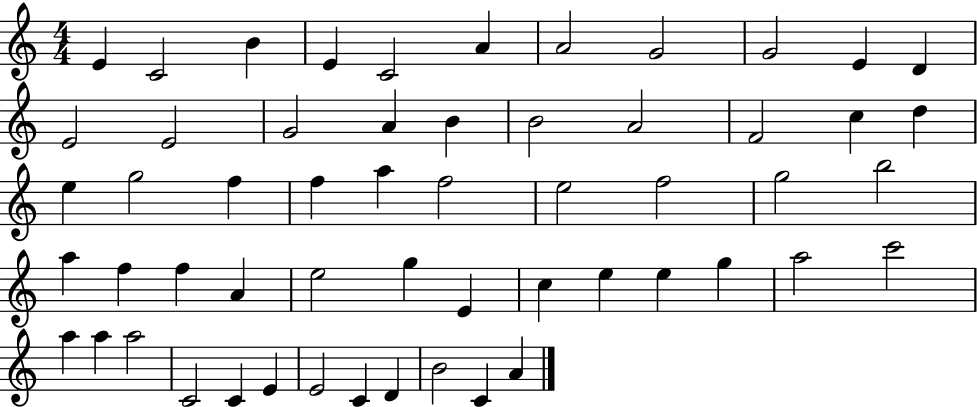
{
  \clef treble
  \numericTimeSignature
  \time 4/4
  \key c \major
  e'4 c'2 b'4 | e'4 c'2 a'4 | a'2 g'2 | g'2 e'4 d'4 | \break e'2 e'2 | g'2 a'4 b'4 | b'2 a'2 | f'2 c''4 d''4 | \break e''4 g''2 f''4 | f''4 a''4 f''2 | e''2 f''2 | g''2 b''2 | \break a''4 f''4 f''4 a'4 | e''2 g''4 e'4 | c''4 e''4 e''4 g''4 | a''2 c'''2 | \break a''4 a''4 a''2 | c'2 c'4 e'4 | e'2 c'4 d'4 | b'2 c'4 a'4 | \break \bar "|."
}